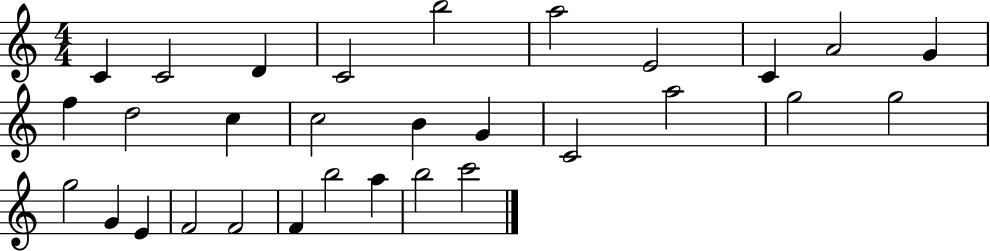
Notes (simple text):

C4/q C4/h D4/q C4/h B5/h A5/h E4/h C4/q A4/h G4/q F5/q D5/h C5/q C5/h B4/q G4/q C4/h A5/h G5/h G5/h G5/h G4/q E4/q F4/h F4/h F4/q B5/h A5/q B5/h C6/h